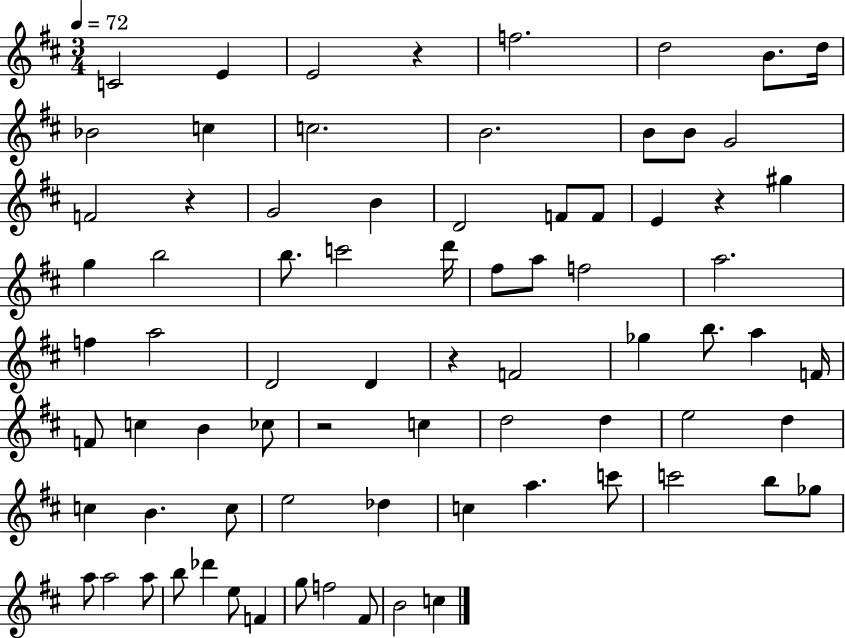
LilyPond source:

{
  \clef treble
  \numericTimeSignature
  \time 3/4
  \key d \major
  \tempo 4 = 72
  c'2 e'4 | e'2 r4 | f''2. | d''2 b'8. d''16 | \break bes'2 c''4 | c''2. | b'2. | b'8 b'8 g'2 | \break f'2 r4 | g'2 b'4 | d'2 f'8 f'8 | e'4 r4 gis''4 | \break g''4 b''2 | b''8. c'''2 d'''16 | fis''8 a''8 f''2 | a''2. | \break f''4 a''2 | d'2 d'4 | r4 f'2 | ges''4 b''8. a''4 f'16 | \break f'8 c''4 b'4 ces''8 | r2 c''4 | d''2 d''4 | e''2 d''4 | \break c''4 b'4. c''8 | e''2 des''4 | c''4 a''4. c'''8 | c'''2 b''8 ges''8 | \break a''8 a''2 a''8 | b''8 des'''4 e''8 f'4 | g''8 f''2 fis'8 | b'2 c''4 | \break \bar "|."
}